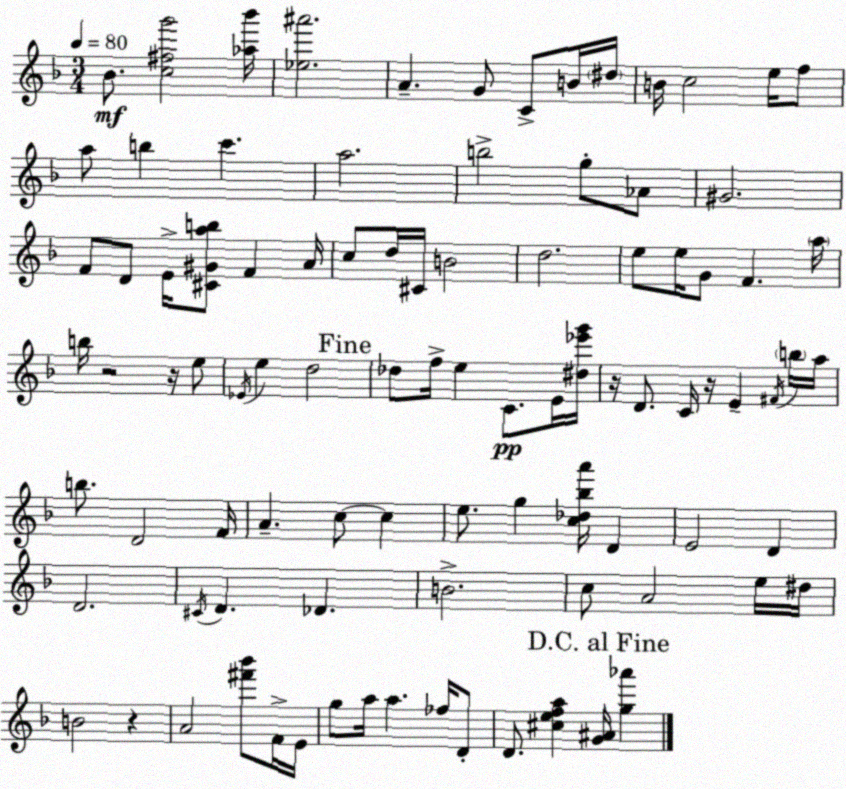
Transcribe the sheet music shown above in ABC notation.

X:1
T:
M:3/4
L:1/8
Q:1/4=80
K:F
!mf!B3/2 [c^fg']4 [_ab']/2 | [_e^a']6 | !tenuto!A3 G !accent!C =B/2 ^d/2 | =B/2 c4 e/2 f |
a =b2 c'3 | a6 | !accent!=b4 .g _A | ^G6 |
F D !accent!E/2 [^C^Ga=b] F2 A/2 | c d/2 ^C/2 =B4 | d6 | e e/2 G F3 a/2 |
=b/2 z4 z/2 e | {/_E/2} =e2 d4 "^Fine"| _d !accent!f/2 e2 !pp!C3/2 E/2 [^d_e'g']/2 | z/2 D3/2 C/2 z/2 !tenuto!E2 {/^F/2} =b/2 a/2 |
=b3/2 D4 F/2 | !tenuto!A3 c- c2 | e3/2 g2 [c_dba']/2 =D2 | E4 D2 |
D6 | {/^C/2} D3 _D3 | !accent!=B6 | c A4 e/2 ^d/2 |
=B4 z2 | A4 [^f'b'] !accent!=F/2 E/2 | g a/2 a3 _f/2 .D | D3/2 [^cefa]2 [G^A]/2 [g_a']2 "^D.C. al Fine"|]